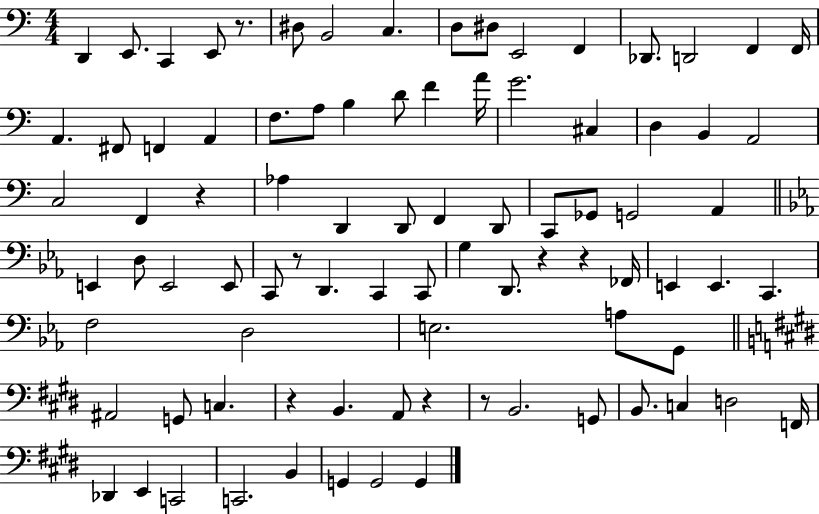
{
  \clef bass
  \numericTimeSignature
  \time 4/4
  \key c \major
  d,4 e,8. c,4 e,8 r8. | dis8 b,2 c4. | d8 dis8 e,2 f,4 | des,8. d,2 f,4 f,16 | \break a,4. fis,8 f,4 a,4 | f8. a8 b4 d'8 f'4 a'16 | g'2. cis4 | d4 b,4 a,2 | \break c2 f,4 r4 | aes4 d,4 d,8 f,4 d,8 | c,8 ges,8 g,2 a,4 | \bar "||" \break \key ees \major e,4 d8 e,2 e,8 | c,8 r8 d,4. c,4 c,8 | g4 d,8. r4 r4 fes,16 | e,4 e,4. c,4. | \break f2 d2 | e2. a8 g,8 | \bar "||" \break \key e \major ais,2 g,8 c4. | r4 b,4. a,8 r4 | r8 b,2. g,8 | b,8. c4 d2 f,16 | \break des,4 e,4 c,2 | c,2. b,4 | g,4 g,2 g,4 | \bar "|."
}